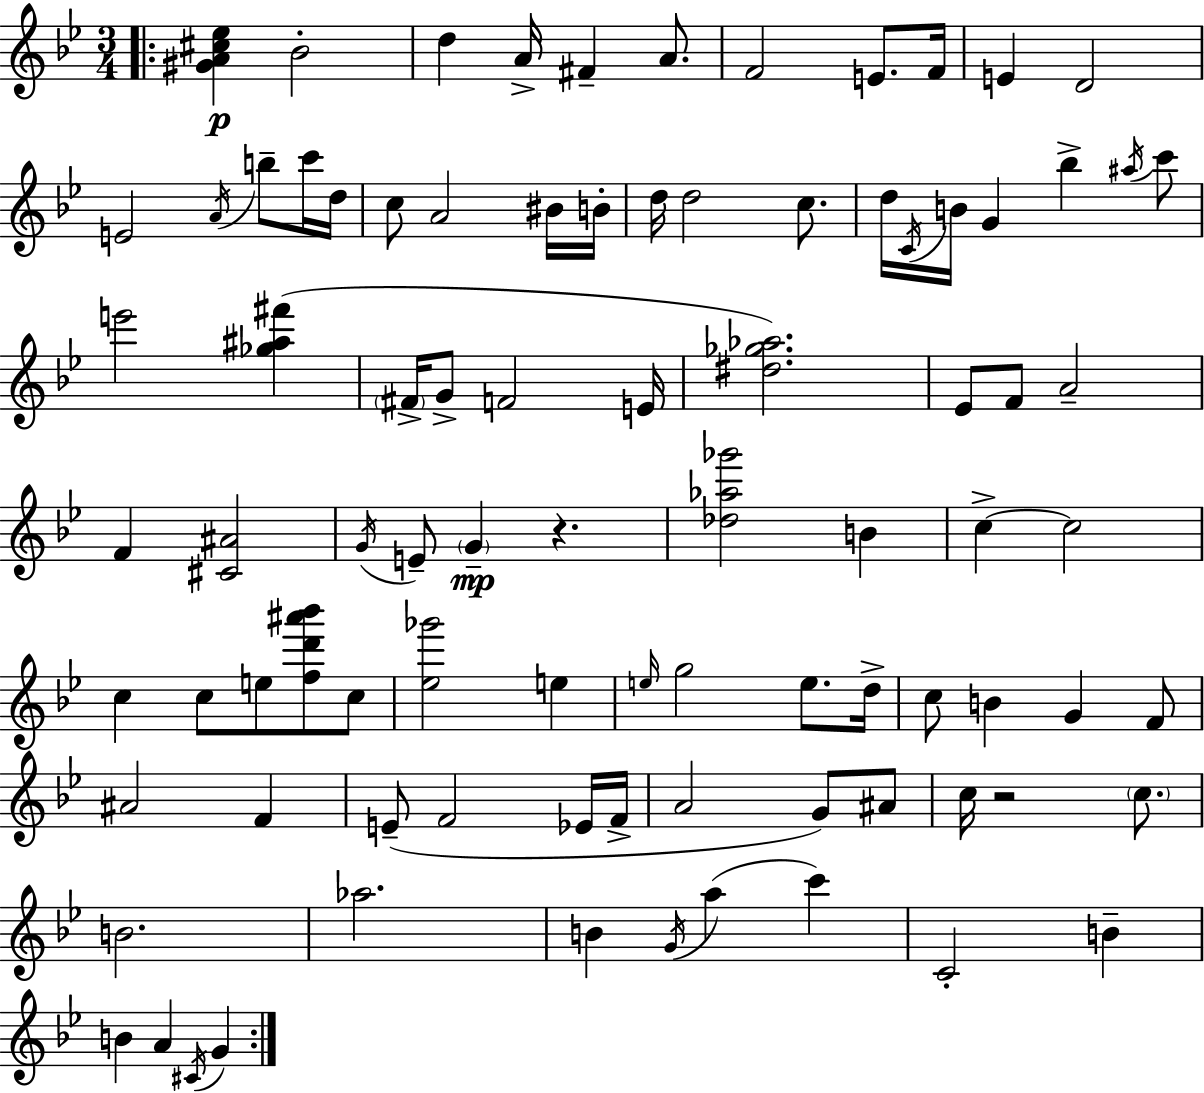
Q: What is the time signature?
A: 3/4